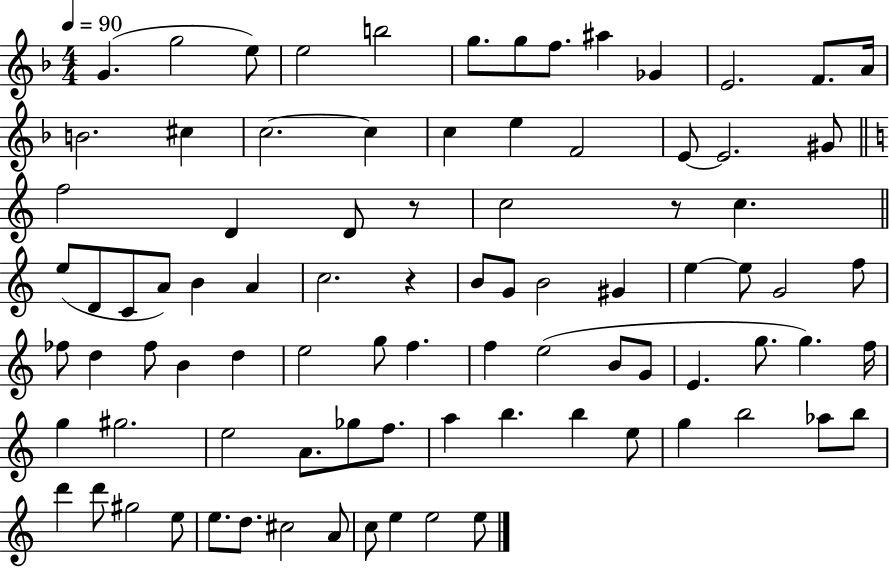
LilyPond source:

{
  \clef treble
  \numericTimeSignature
  \time 4/4
  \key f \major
  \tempo 4 = 90
  g'4.( g''2 e''8) | e''2 b''2 | g''8. g''8 f''8. ais''4 ges'4 | e'2. f'8. a'16 | \break b'2. cis''4 | c''2.~ c''4 | c''4 e''4 f'2 | e'8~ e'2. gis'8 | \break \bar "||" \break \key c \major f''2 d'4 d'8 r8 | c''2 r8 c''4. | \bar "||" \break \key c \major e''8( d'8 c'8 a'8) b'4 a'4 | c''2. r4 | b'8 g'8 b'2 gis'4 | e''4~ e''8 g'2 f''8 | \break fes''8 d''4 fes''8 b'4 d''4 | e''2 g''8 f''4. | f''4 e''2( b'8 g'8 | e'4. g''8. g''4.) f''16 | \break g''4 gis''2. | e''2 a'8. ges''8 f''8. | a''4 b''4. b''4 e''8 | g''4 b''2 aes''8 b''8 | \break d'''4 d'''8 gis''2 e''8 | e''8. d''8. cis''2 a'8 | c''8 e''4 e''2 e''8 | \bar "|."
}